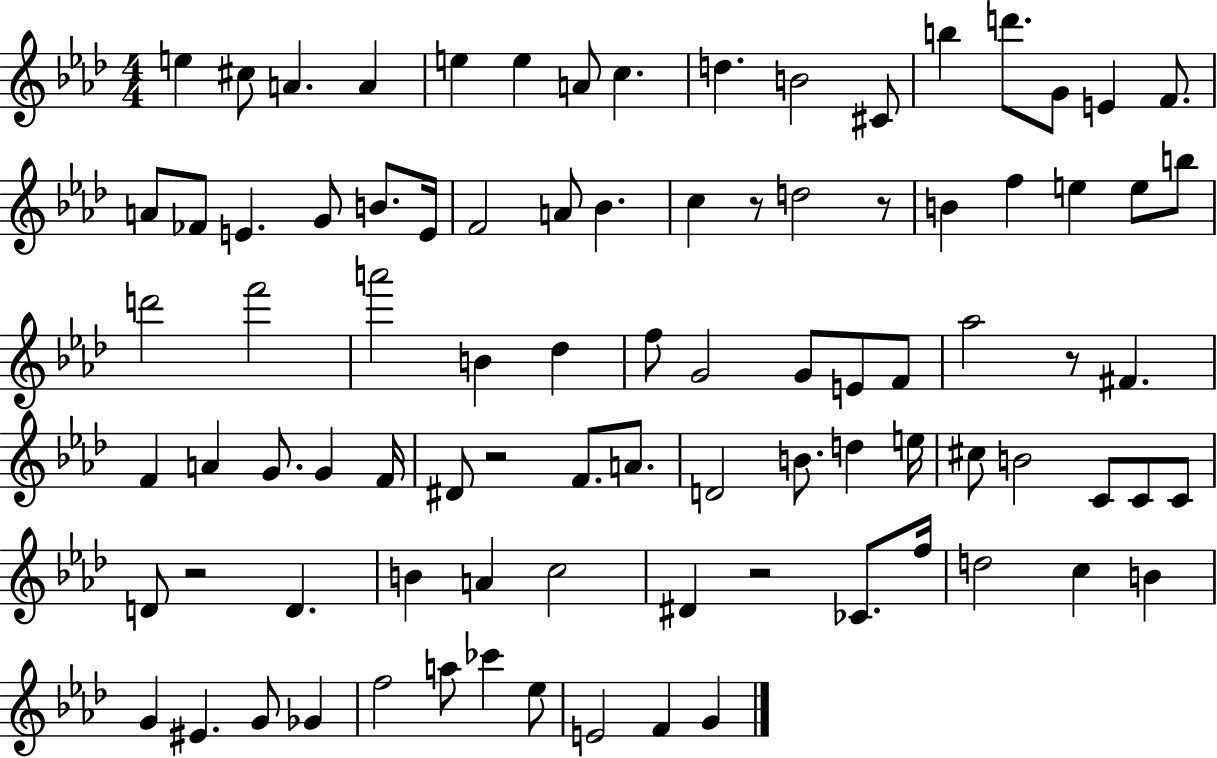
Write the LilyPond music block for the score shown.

{
  \clef treble
  \numericTimeSignature
  \time 4/4
  \key aes \major
  e''4 cis''8 a'4. a'4 | e''4 e''4 a'8 c''4. | d''4. b'2 cis'8 | b''4 d'''8. g'8 e'4 f'8. | \break a'8 fes'8 e'4. g'8 b'8. e'16 | f'2 a'8 bes'4. | c''4 r8 d''2 r8 | b'4 f''4 e''4 e''8 b''8 | \break d'''2 f'''2 | a'''2 b'4 des''4 | f''8 g'2 g'8 e'8 f'8 | aes''2 r8 fis'4. | \break f'4 a'4 g'8. g'4 f'16 | dis'8 r2 f'8. a'8. | d'2 b'8. d''4 e''16 | cis''8 b'2 c'8 c'8 c'8 | \break d'8 r2 d'4. | b'4 a'4 c''2 | dis'4 r2 ces'8. f''16 | d''2 c''4 b'4 | \break g'4 eis'4. g'8 ges'4 | f''2 a''8 ces'''4 ees''8 | e'2 f'4 g'4 | \bar "|."
}